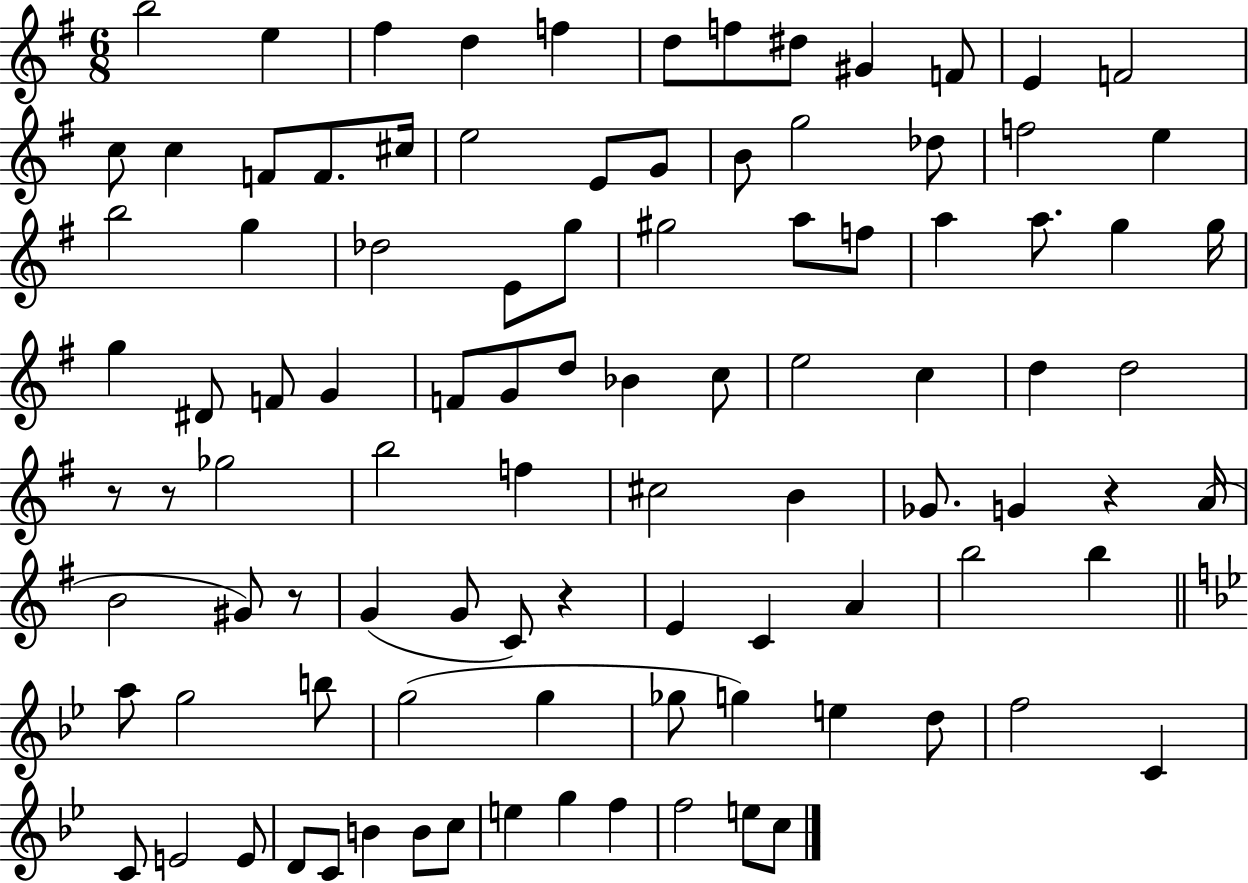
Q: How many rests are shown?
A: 5